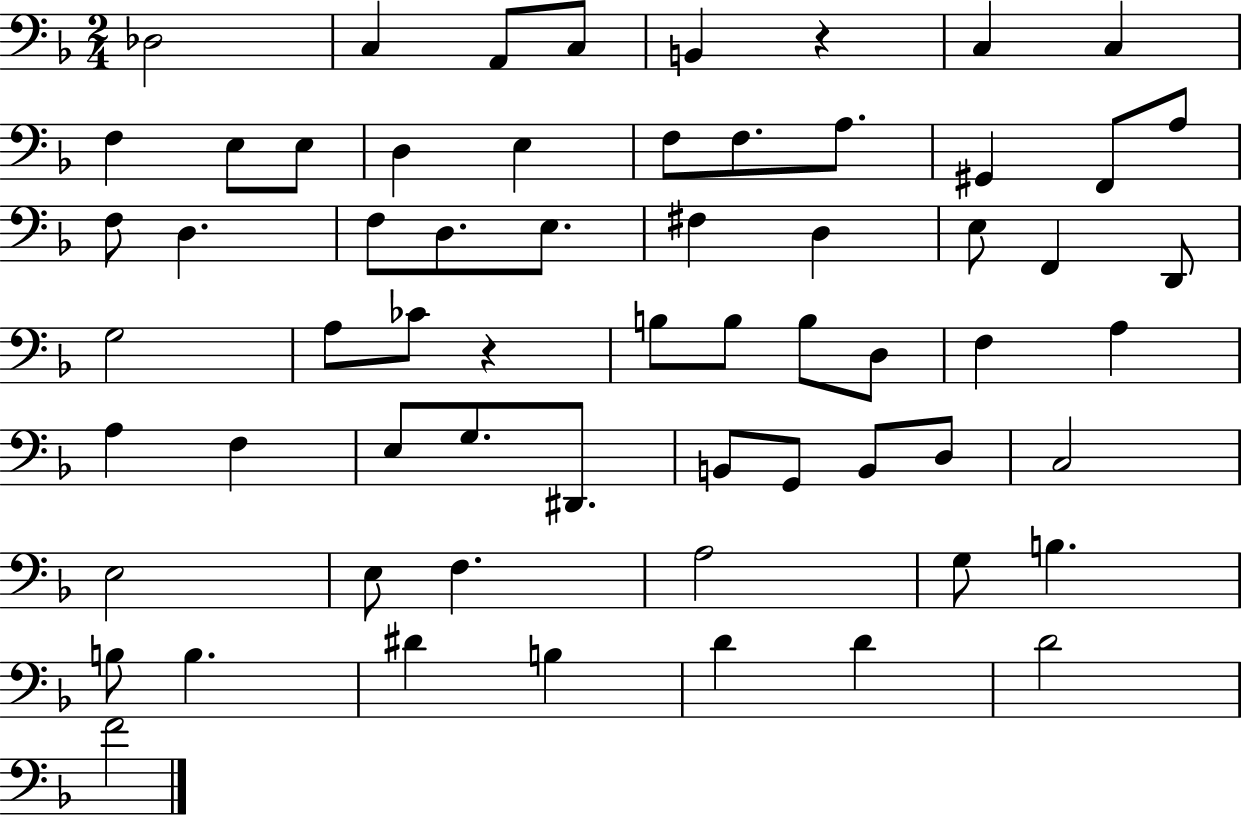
{
  \clef bass
  \numericTimeSignature
  \time 2/4
  \key f \major
  des2 | c4 a,8 c8 | b,4 r4 | c4 c4 | \break f4 e8 e8 | d4 e4 | f8 f8. a8. | gis,4 f,8 a8 | \break f8 d4. | f8 d8. e8. | fis4 d4 | e8 f,4 d,8 | \break g2 | a8 ces'8 r4 | b8 b8 b8 d8 | f4 a4 | \break a4 f4 | e8 g8. dis,8. | b,8 g,8 b,8 d8 | c2 | \break e2 | e8 f4. | a2 | g8 b4. | \break b8 b4. | dis'4 b4 | d'4 d'4 | d'2 | \break f'2 | \bar "|."
}